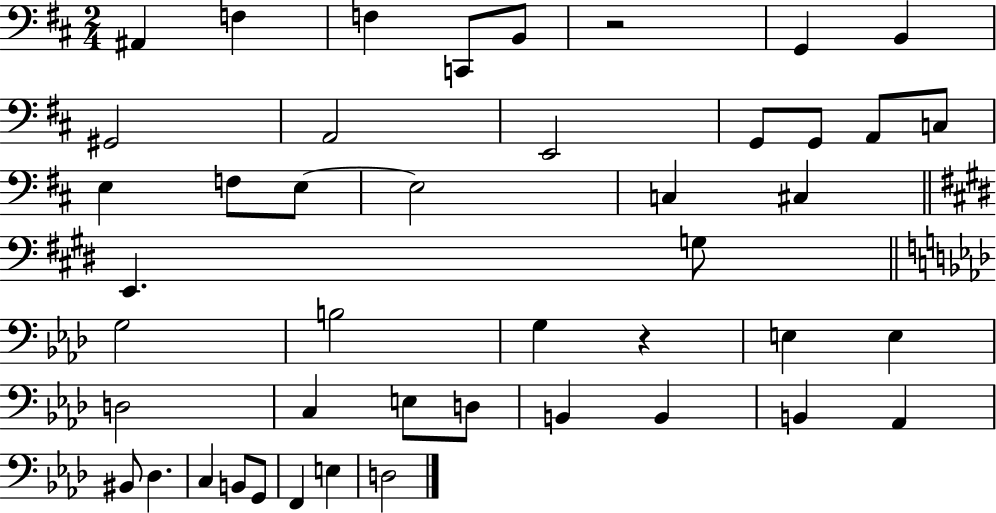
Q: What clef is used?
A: bass